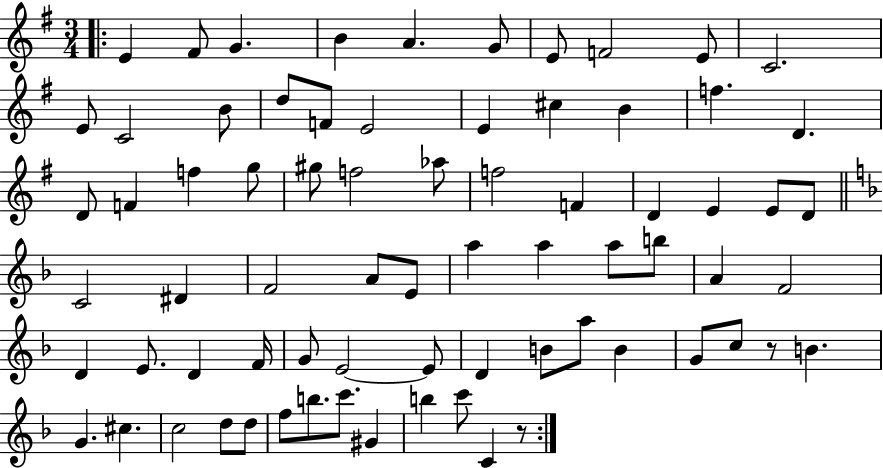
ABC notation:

X:1
T:
M:3/4
L:1/8
K:G
|: E2 F G3 | B2 A3 G | E =F4 E | C6 |
E C4 B | d =F E4 | E2 ^c2 B2 | =f3 D3 |
D =F2 =f2 g | ^g =f4 _a | =f4 =F2 | D2 E2 E D ||
K:Dm
C4 ^D2 | F4 A E | a2 a2 a =b | A2 F4 |
D2 E3/2 D2 F/2 | G E4- E | D2 =B a =B2 | G c z =B3 |
G3 ^c3 | c4 d d | f =b3/2 c'3/2 ^G2 | =b2 c' C2 z :|